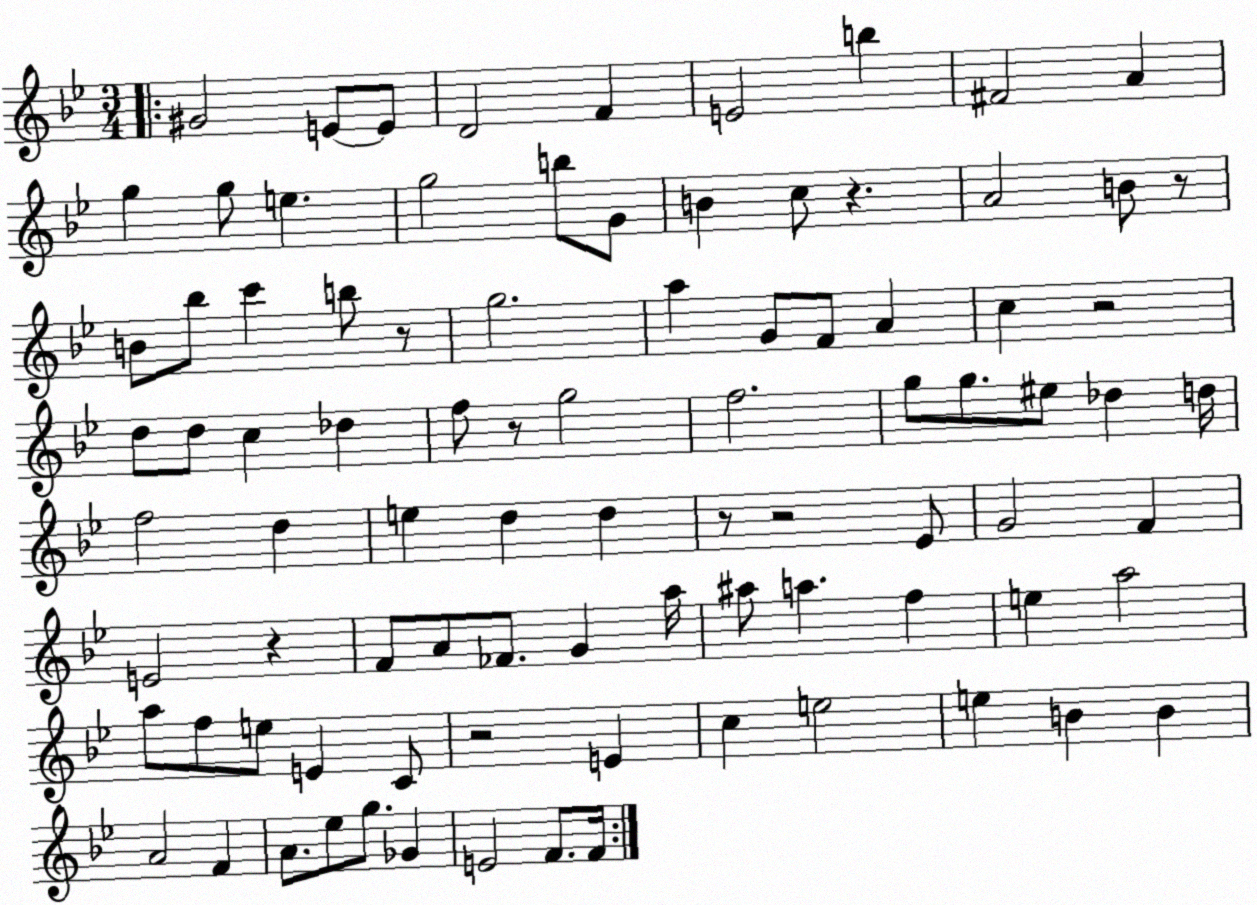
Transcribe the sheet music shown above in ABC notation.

X:1
T:
M:3/4
L:1/8
K:Bb
|: ^G4 =E- =E | D4 F2 | =E4 =b2 | ^F4 A2 |
g2 g =e3 | g4 =b G | =B2 c z3 | A4 =B z |
=B _b c'2 =b z | g6 | a2 G F A2 | c2 z4 |
d d c2 _d2 | f z g4 | f6 | g g3/2 ^e _d2 =d/2 |
f4 d2 | =e2 d2 d2 | z z4 E | G4 F2 |
=E4 z2 | F A _F3/2 G2 a/2 | ^a =a3 f2 | =e2 a4 |
a f =e =E2 C | z4 =E2 | c2 =e4 | =e2 =B2 =B2 |
A4 F2 | A3/2 e g3/2 _G2 | =E4 F3/2 F/2 :|